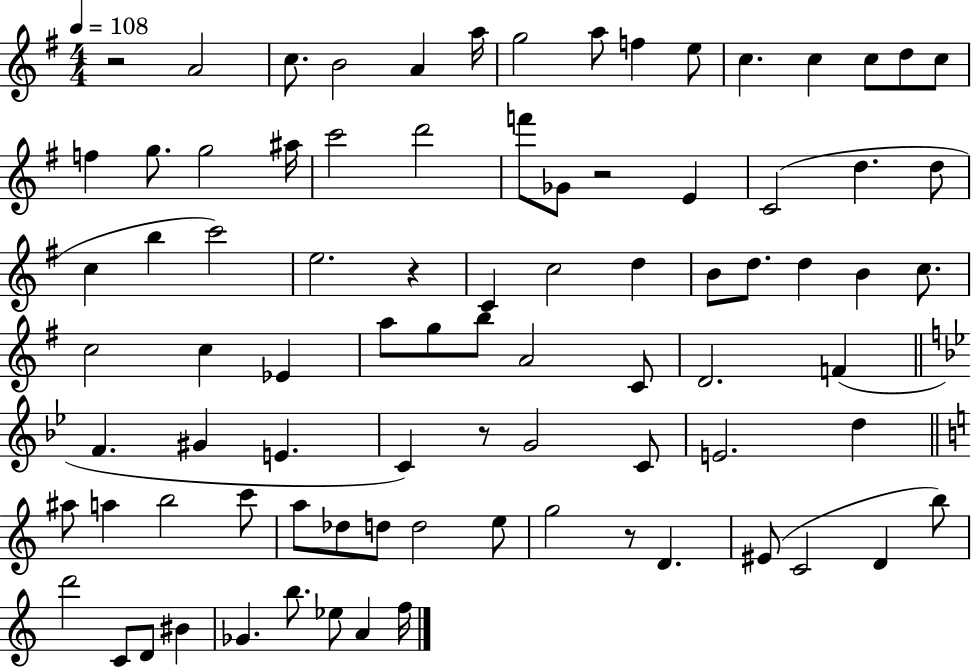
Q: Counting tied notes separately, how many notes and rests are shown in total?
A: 85